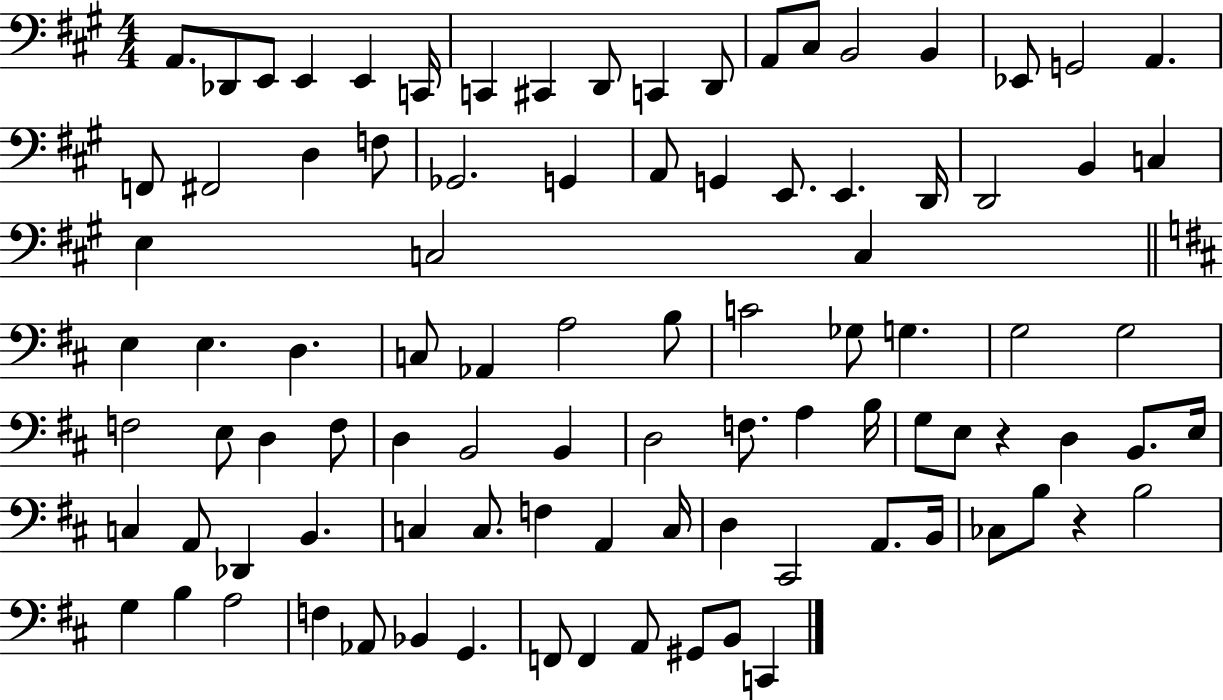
{
  \clef bass
  \numericTimeSignature
  \time 4/4
  \key a \major
  a,8. des,8 e,8 e,4 e,4 c,16 | c,4 cis,4 d,8 c,4 d,8 | a,8 cis8 b,2 b,4 | ees,8 g,2 a,4. | \break f,8 fis,2 d4 f8 | ges,2. g,4 | a,8 g,4 e,8. e,4. d,16 | d,2 b,4 c4 | \break e4 c2 c4 | \bar "||" \break \key d \major e4 e4. d4. | c8 aes,4 a2 b8 | c'2 ges8 g4. | g2 g2 | \break f2 e8 d4 f8 | d4 b,2 b,4 | d2 f8. a4 b16 | g8 e8 r4 d4 b,8. e16 | \break c4 a,8 des,4 b,4. | c4 c8. f4 a,4 c16 | d4 cis,2 a,8. b,16 | ces8 b8 r4 b2 | \break g4 b4 a2 | f4 aes,8 bes,4 g,4. | f,8 f,4 a,8 gis,8 b,8 c,4 | \bar "|."
}